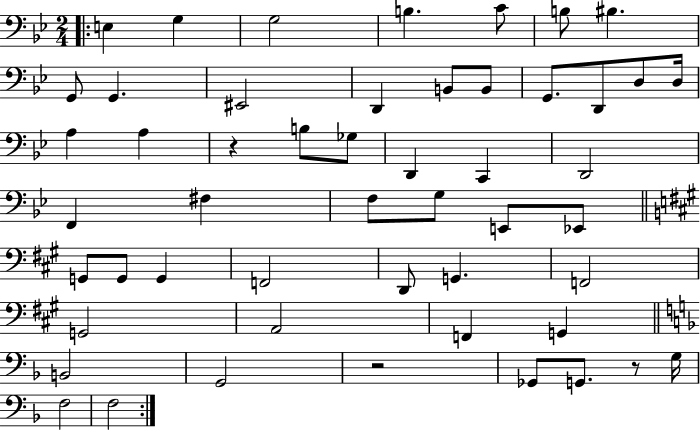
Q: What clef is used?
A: bass